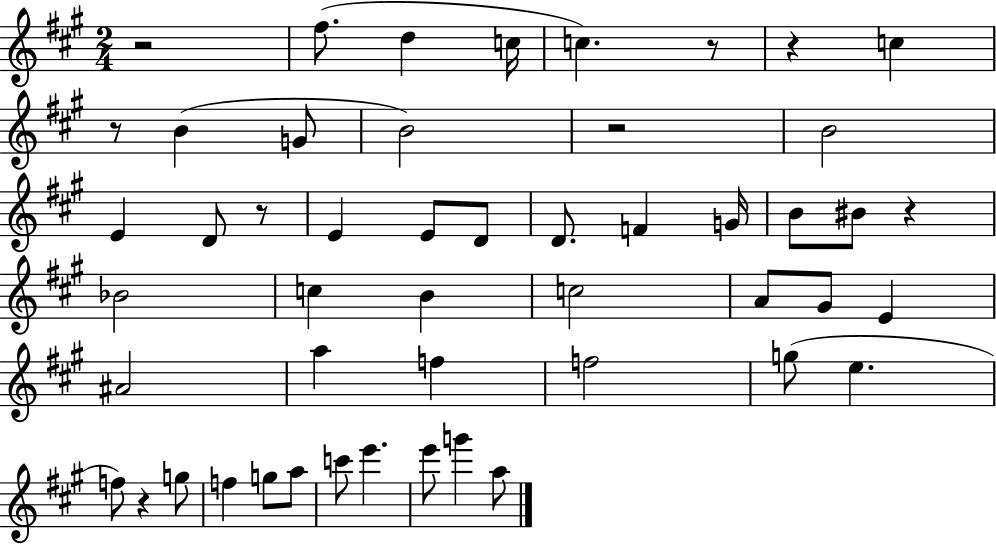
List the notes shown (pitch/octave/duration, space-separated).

R/h F#5/e. D5/q C5/s C5/q. R/e R/q C5/q R/e B4/q G4/e B4/h R/h B4/h E4/q D4/e R/e E4/q E4/e D4/e D4/e. F4/q G4/s B4/e B#4/e R/q Bb4/h C5/q B4/q C5/h A4/e G#4/e E4/q A#4/h A5/q F5/q F5/h G5/e E5/q. F5/e R/q G5/e F5/q G5/e A5/e C6/e E6/q. E6/e G6/q A5/e